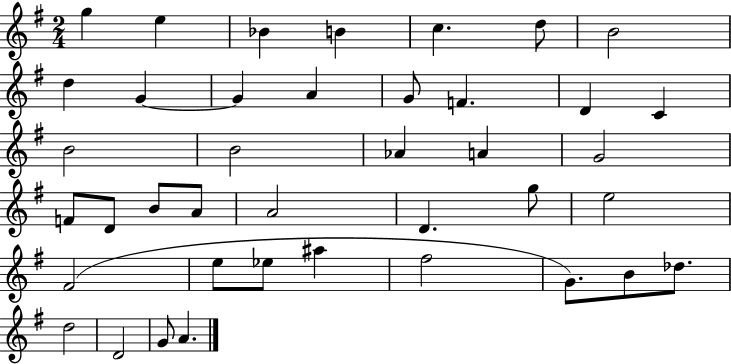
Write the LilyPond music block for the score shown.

{
  \clef treble
  \numericTimeSignature
  \time 2/4
  \key g \major
  g''4 e''4 | bes'4 b'4 | c''4. d''8 | b'2 | \break d''4 g'4~ | g'4 a'4 | g'8 f'4. | d'4 c'4 | \break b'2 | b'2 | aes'4 a'4 | g'2 | \break f'8 d'8 b'8 a'8 | a'2 | d'4. g''8 | e''2 | \break fis'2( | e''8 ees''8 ais''4 | fis''2 | g'8.) b'8 des''8. | \break d''2 | d'2 | g'8 a'4. | \bar "|."
}